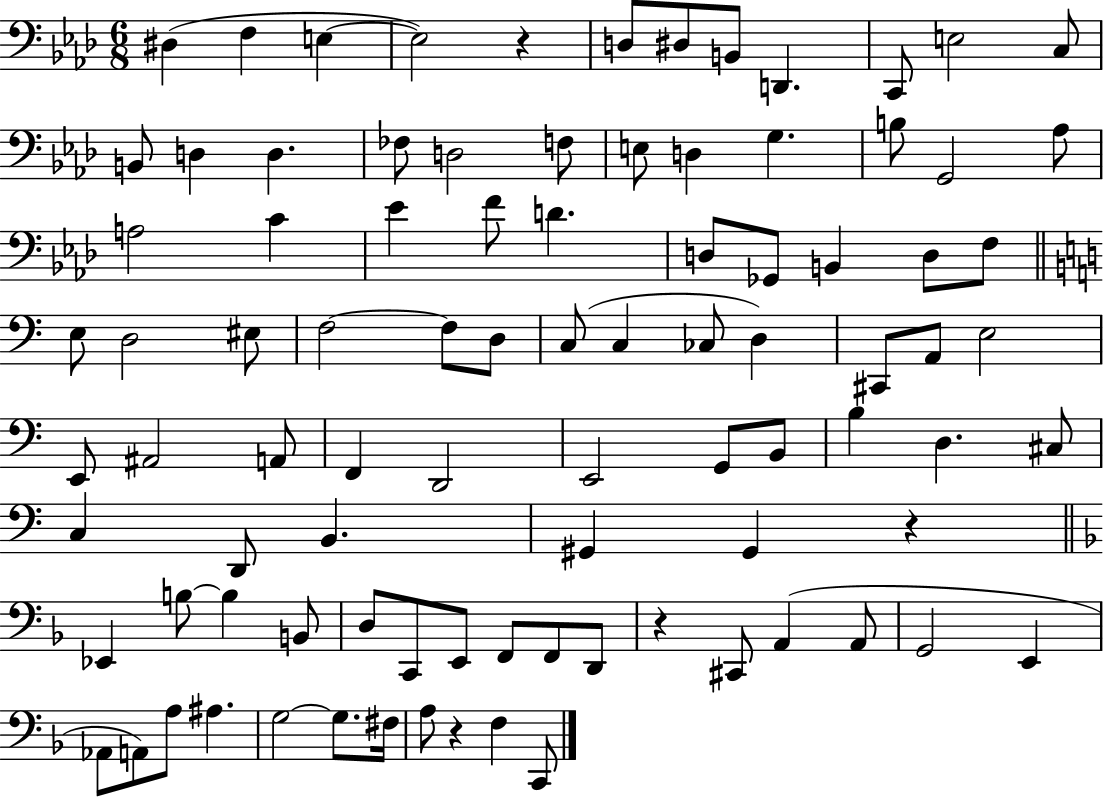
D#3/q F3/q E3/q E3/h R/q D3/e D#3/e B2/e D2/q. C2/e E3/h C3/e B2/e D3/q D3/q. Fb3/e D3/h F3/e E3/e D3/q G3/q. B3/e G2/h Ab3/e A3/h C4/q Eb4/q F4/e D4/q. D3/e Gb2/e B2/q D3/e F3/e E3/e D3/h E#3/e F3/h F3/e D3/e C3/e C3/q Cb3/e D3/q C#2/e A2/e E3/h E2/e A#2/h A2/e F2/q D2/h E2/h G2/e B2/e B3/q D3/q. C#3/e C3/q D2/e B2/q. G#2/q G#2/q R/q Eb2/q B3/e B3/q B2/e D3/e C2/e E2/e F2/e F2/e D2/e R/q C#2/e A2/q A2/e G2/h E2/q Ab2/e A2/e A3/e A#3/q. G3/h G3/e. F#3/s A3/e R/q F3/q C2/e